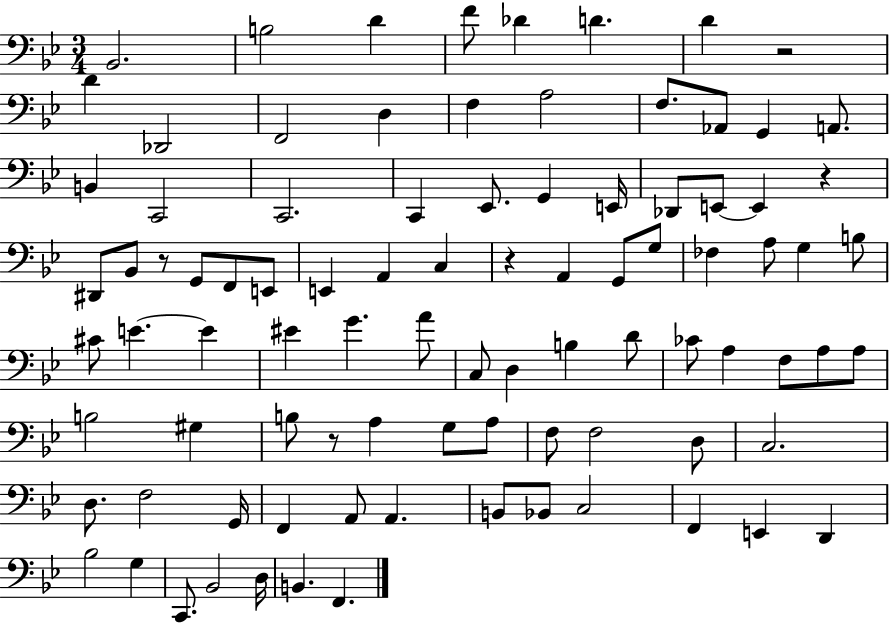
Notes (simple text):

Bb2/h. B3/h D4/q F4/e Db4/q D4/q. D4/q R/h D4/q Db2/h F2/h D3/q F3/q A3/h F3/e. Ab2/e G2/q A2/e. B2/q C2/h C2/h. C2/q Eb2/e. G2/q E2/s Db2/e E2/e E2/q R/q D#2/e Bb2/e R/e G2/e F2/e E2/e E2/q A2/q C3/q R/q A2/q G2/e G3/e Fb3/q A3/e G3/q B3/e C#4/e E4/q. E4/q E#4/q G4/q. A4/e C3/e D3/q B3/q D4/e Cb4/e A3/q F3/e A3/e A3/e B3/h G#3/q B3/e R/e A3/q G3/e A3/e F3/e F3/h D3/e C3/h. D3/e. F3/h G2/s F2/q A2/e A2/q. B2/e Bb2/e C3/h F2/q E2/q D2/q Bb3/h G3/q C2/e. Bb2/h D3/s B2/q. F2/q.